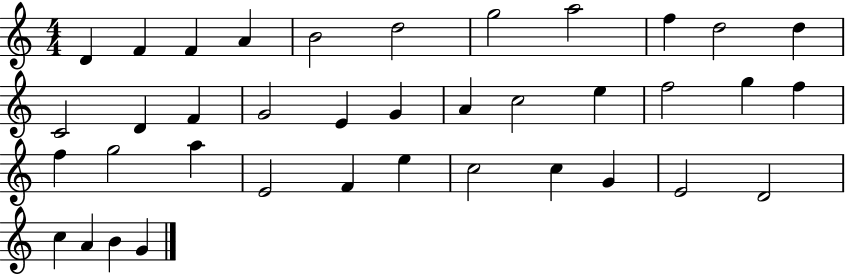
{
  \clef treble
  \numericTimeSignature
  \time 4/4
  \key c \major
  d'4 f'4 f'4 a'4 | b'2 d''2 | g''2 a''2 | f''4 d''2 d''4 | \break c'2 d'4 f'4 | g'2 e'4 g'4 | a'4 c''2 e''4 | f''2 g''4 f''4 | \break f''4 g''2 a''4 | e'2 f'4 e''4 | c''2 c''4 g'4 | e'2 d'2 | \break c''4 a'4 b'4 g'4 | \bar "|."
}